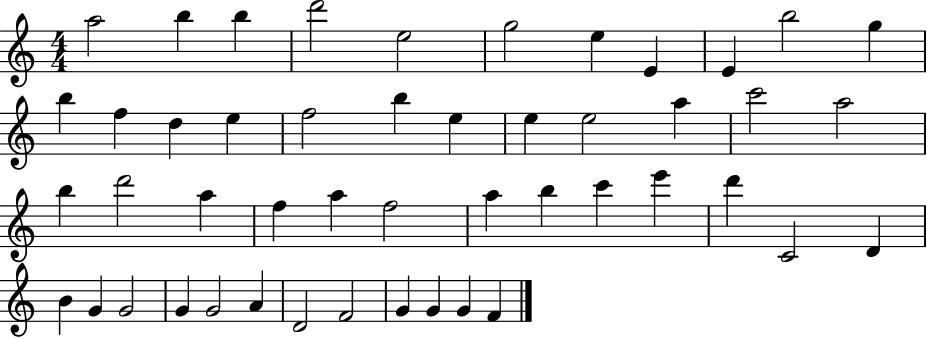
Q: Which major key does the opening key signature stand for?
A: C major